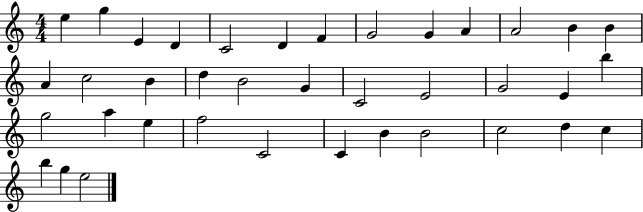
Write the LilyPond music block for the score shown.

{
  \clef treble
  \numericTimeSignature
  \time 4/4
  \key c \major
  e''4 g''4 e'4 d'4 | c'2 d'4 f'4 | g'2 g'4 a'4 | a'2 b'4 b'4 | \break a'4 c''2 b'4 | d''4 b'2 g'4 | c'2 e'2 | g'2 e'4 b''4 | \break g''2 a''4 e''4 | f''2 c'2 | c'4 b'4 b'2 | c''2 d''4 c''4 | \break b''4 g''4 e''2 | \bar "|."
}